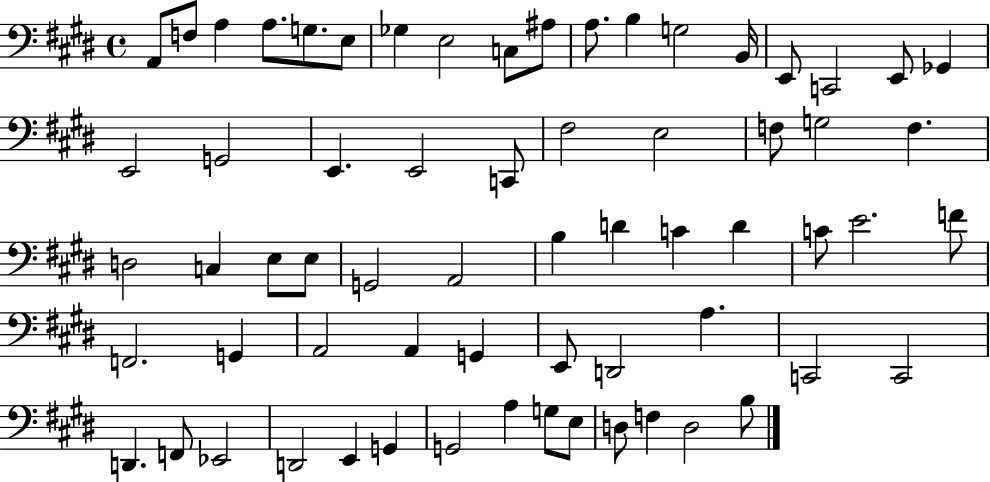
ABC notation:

X:1
T:
M:C
L:1/8
K:E clef=bass
A,, =F, A,2 A,3/2 =G,3/2 E, | _G,2 E,4 =C, ^A, | A,3/2 B,2 =G,4 B,,/2 | E,, =C,,4 E,, _G,,2 |
E,,4 =G,,4 | E,,3 E,,4 =C,, | F,4 E,4 | =F, =G,4 =F,3 |
=D,4 =C,2 E, E, | =G,,4 A,,4 | B,2 =D2 =C2 =D2 | =C E6 =F |
=F,,6 =G,,2 | A,,4 A,,2 =G,,2 | E,, =D,,4 A,3 | =C,,4 =C,,4 |
=D,,3 =F,, _E,,4 | =D,,4 E,,2 =G,,2 | =G,,4 A,2 =G, E, | =D, =F,2 =D,4 B, |]